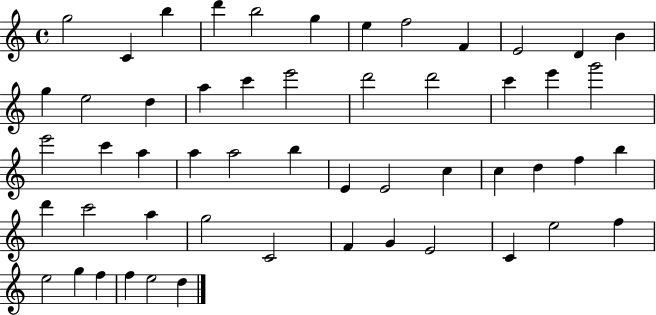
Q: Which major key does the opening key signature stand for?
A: C major